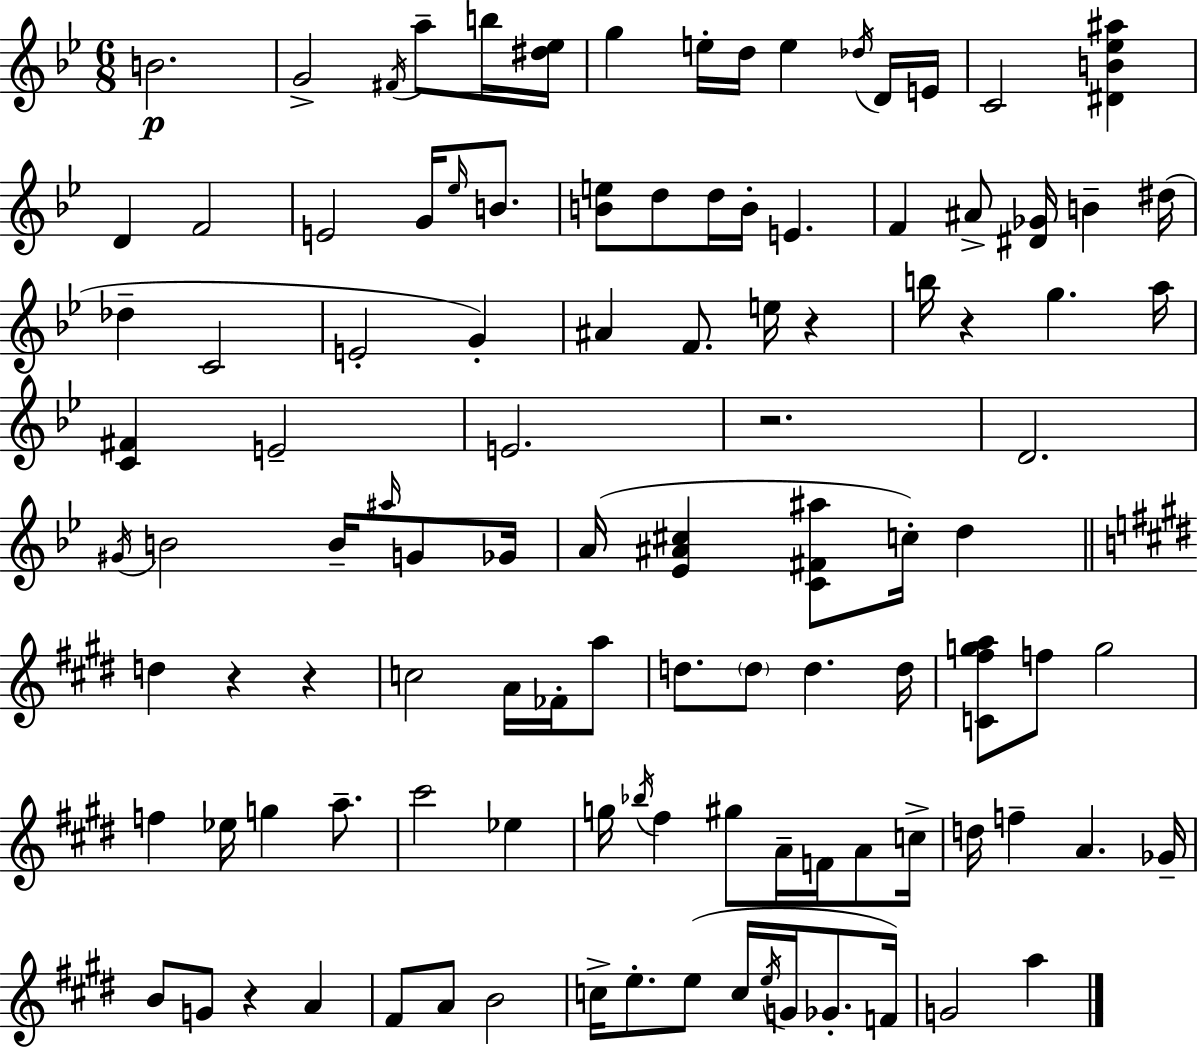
{
  \clef treble
  \numericTimeSignature
  \time 6/8
  \key g \minor
  b'2.\p | g'2-> \acciaccatura { fis'16 } a''8-- b''16 <dis'' ees''>16 | g''4 e''16-. d''16 e''4 \acciaccatura { des''16 } d'16 e'16 | c'2 <dis' b' ees'' ais''>4 | \break d'4 f'2 | e'2 g'16 \grace { ees''16 } b'8. | <b' e''>8 d''8 d''16 b'16-. e'4. | f'4 ais'8-> <dis' ges'>16 b'4-- dis''16( | \break des''4-- c'2 | e'2-. g'4-.) | ais'4 f'8. e''16 r4 | b''16 r4 g''4. a''16 | \break <c' fis'>4 e'2-- | e'2. | r2. | d'2. | \break \acciaccatura { gis'16 } b'2 b'16-- \grace { ais''16 } g'8 ges'16 | a'16( <ees' ais' cis''>4 <c' fis' ais''>8 c''16-.) d''4 | \bar "||" \break \key e \major d''4 r4 r4 | c''2 a'16 fes'16-. a''8 | d''8. \parenthesize d''8 d''4. d''16 | <c' fis'' g'' a''>8 f''8 g''2 | \break f''4 ees''16 g''4 a''8.-- | cis'''2 ees''4 | g''16 \acciaccatura { bes''16 } fis''4 gis''8 a'16-- f'16 a'8 c''16-> | d''16 f''4-- a'4. ges'16-- | \break b'8 g'8 r4 a'4 | fis'8 a'8 b'2 | c''16-> e''8.-. e''8( c''16 \acciaccatura { e''16 } g'16 ges'8.-. f'16) | g'2 a''4 | \break \bar "|."
}